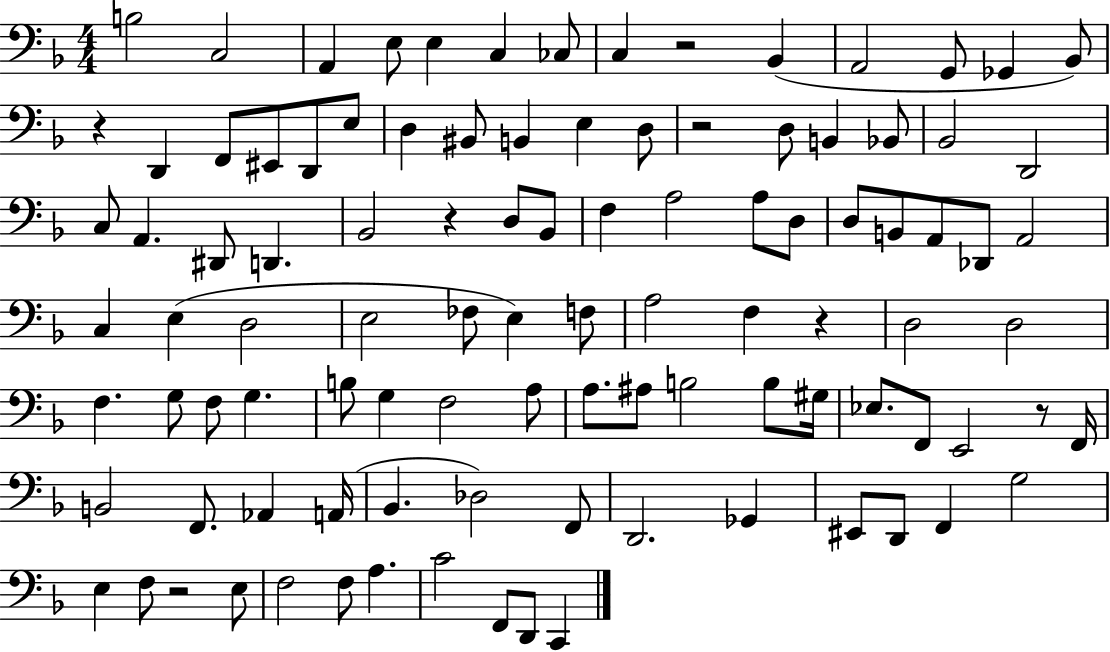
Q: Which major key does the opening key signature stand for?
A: F major